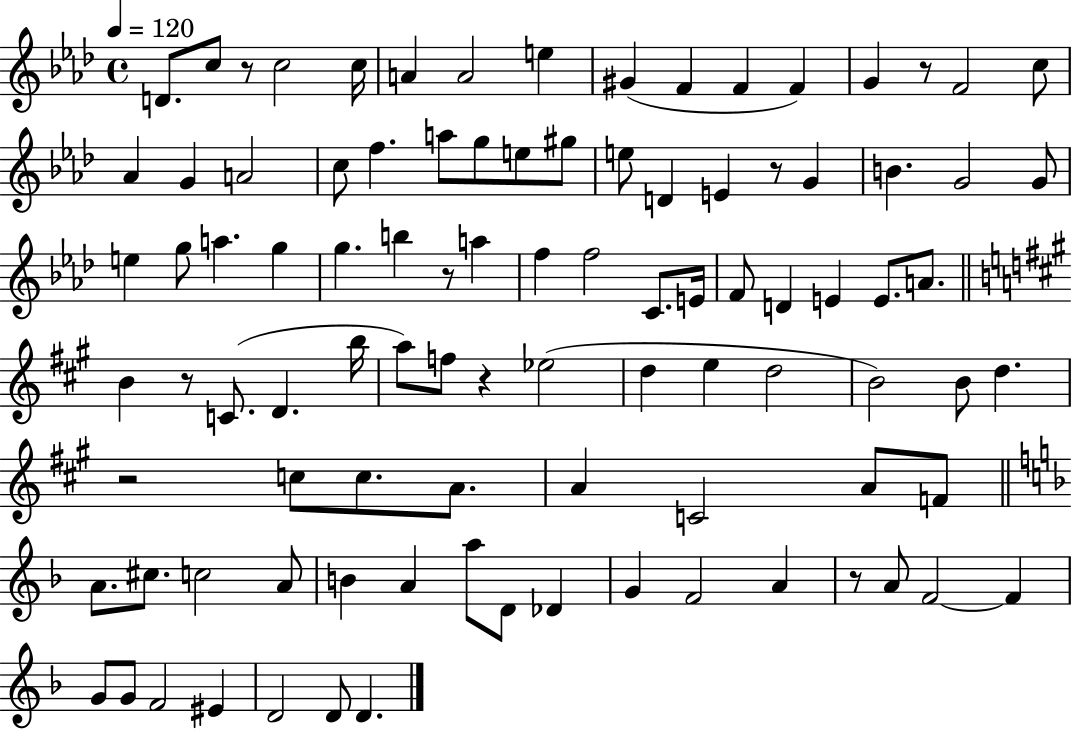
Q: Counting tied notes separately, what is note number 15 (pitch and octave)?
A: Ab4